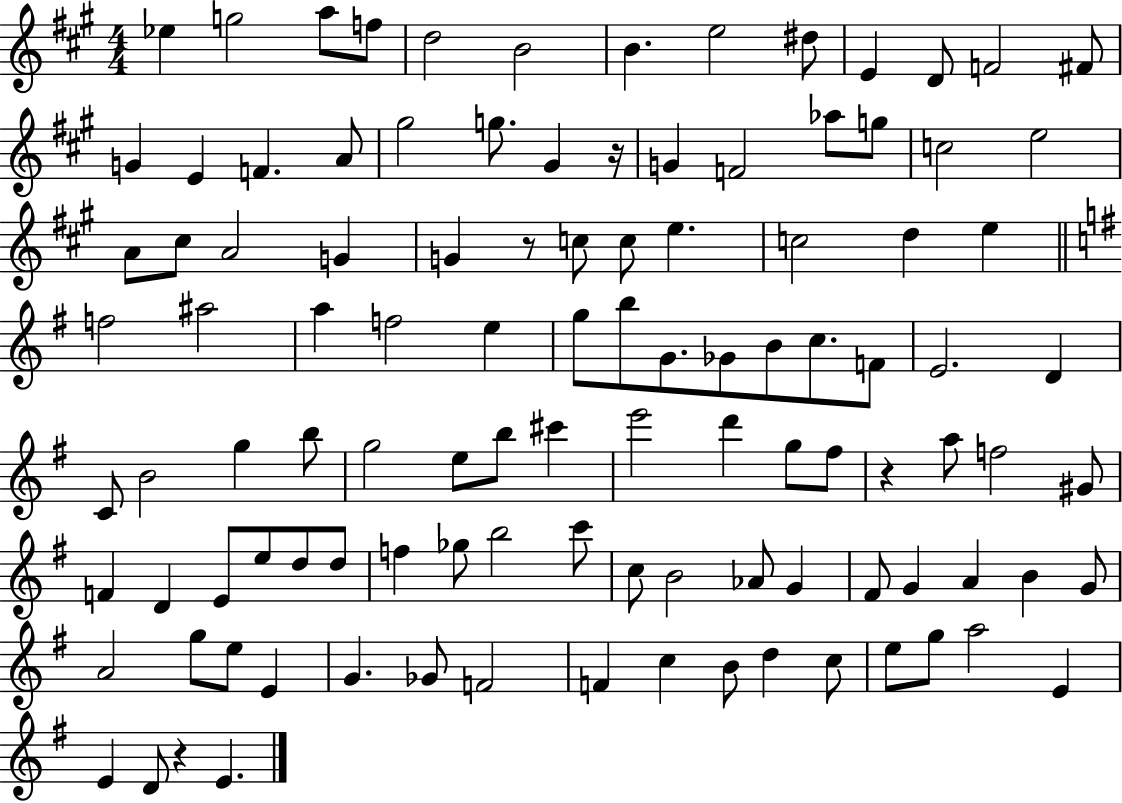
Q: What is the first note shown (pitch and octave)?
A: Eb5